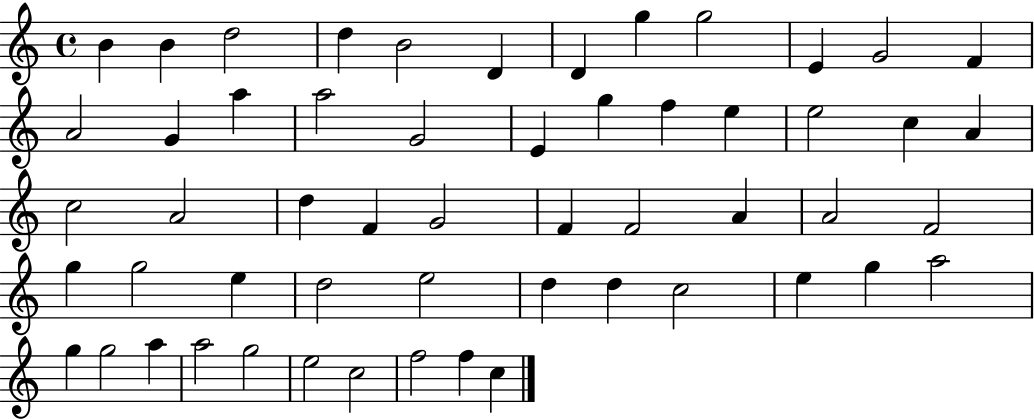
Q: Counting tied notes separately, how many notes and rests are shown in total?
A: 55